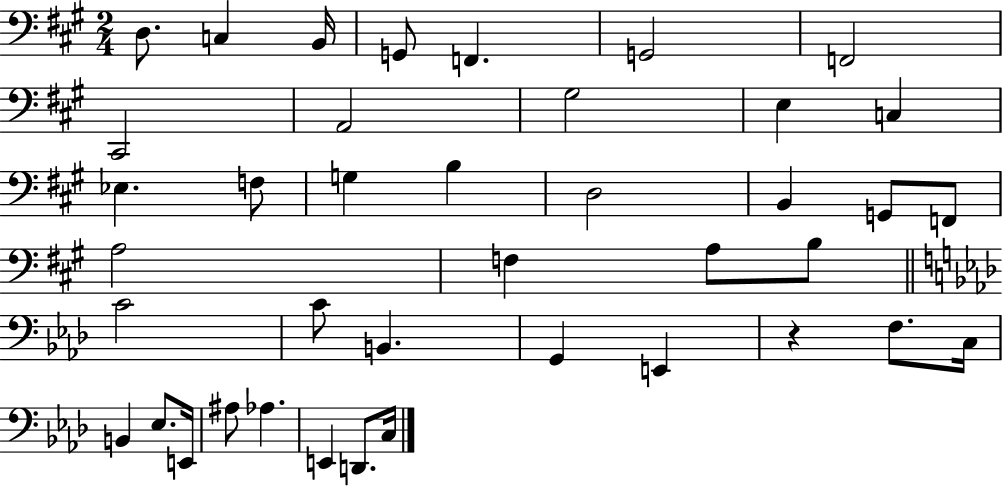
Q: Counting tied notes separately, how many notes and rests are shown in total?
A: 40